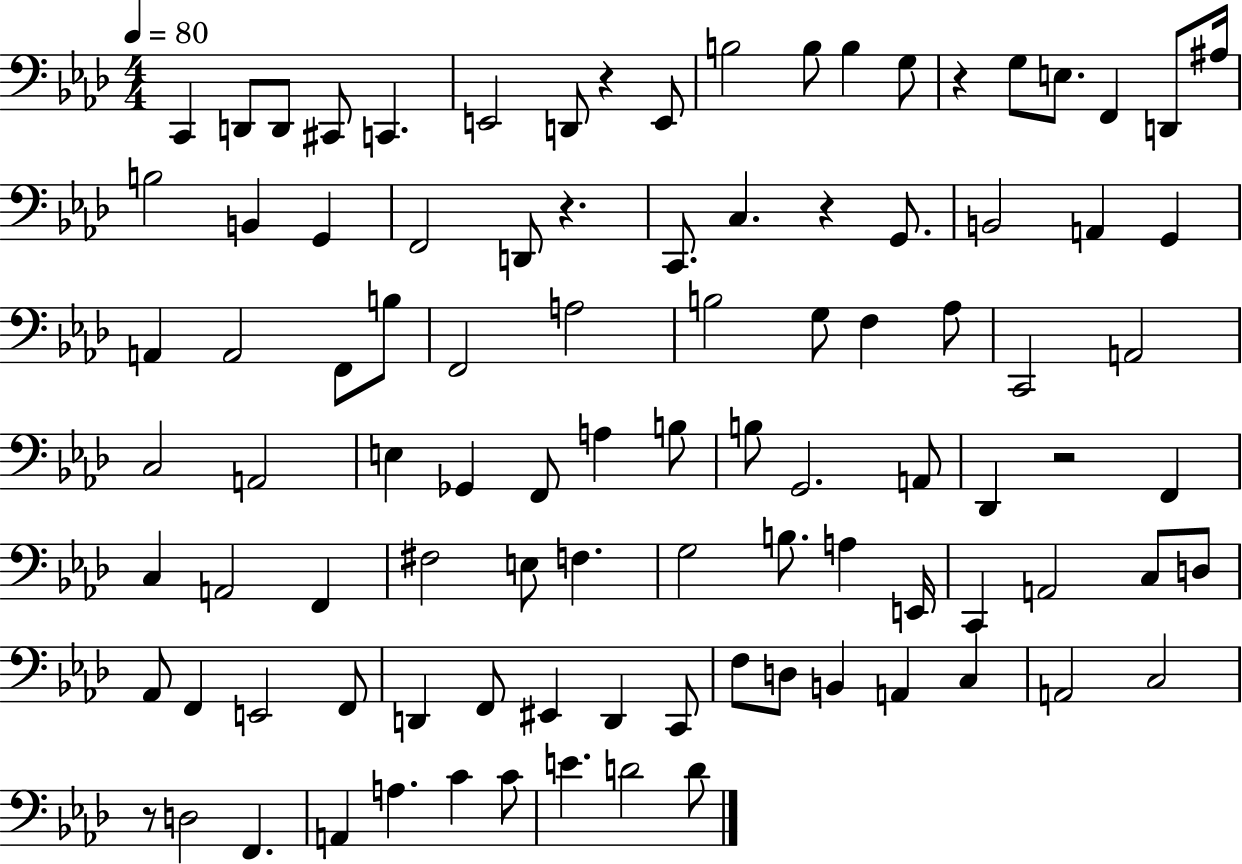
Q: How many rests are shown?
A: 6